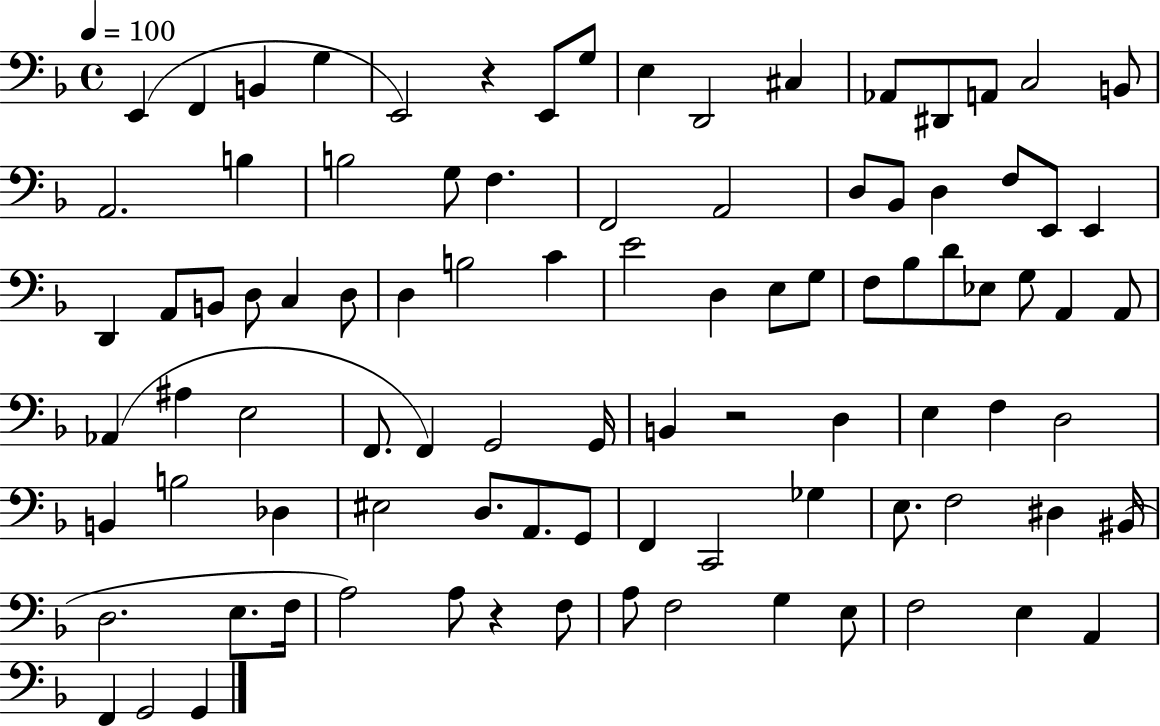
{
  \clef bass
  \time 4/4
  \defaultTimeSignature
  \key f \major
  \tempo 4 = 100
  e,4( f,4 b,4 g4 | e,2) r4 e,8 g8 | e4 d,2 cis4 | aes,8 dis,8 a,8 c2 b,8 | \break a,2. b4 | b2 g8 f4. | f,2 a,2 | d8 bes,8 d4 f8 e,8 e,4 | \break d,4 a,8 b,8 d8 c4 d8 | d4 b2 c'4 | e'2 d4 e8 g8 | f8 bes8 d'8 ees8 g8 a,4 a,8 | \break aes,4( ais4 e2 | f,8. f,4) g,2 g,16 | b,4 r2 d4 | e4 f4 d2 | \break b,4 b2 des4 | eis2 d8. a,8. g,8 | f,4 c,2 ges4 | e8. f2 dis4 bis,16( | \break d2. e8. f16 | a2) a8 r4 f8 | a8 f2 g4 e8 | f2 e4 a,4 | \break f,4 g,2 g,4 | \bar "|."
}